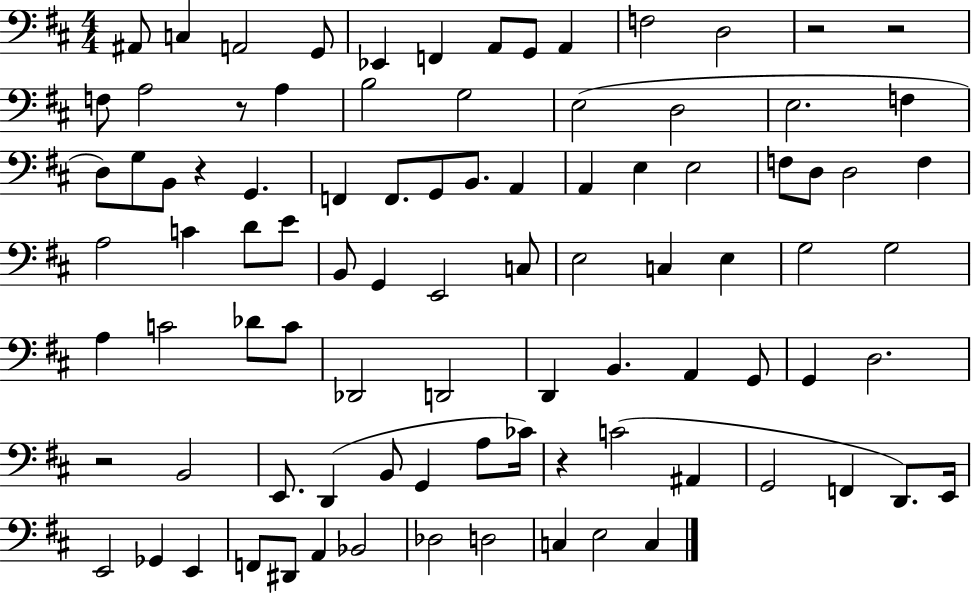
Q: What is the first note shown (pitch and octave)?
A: A#2